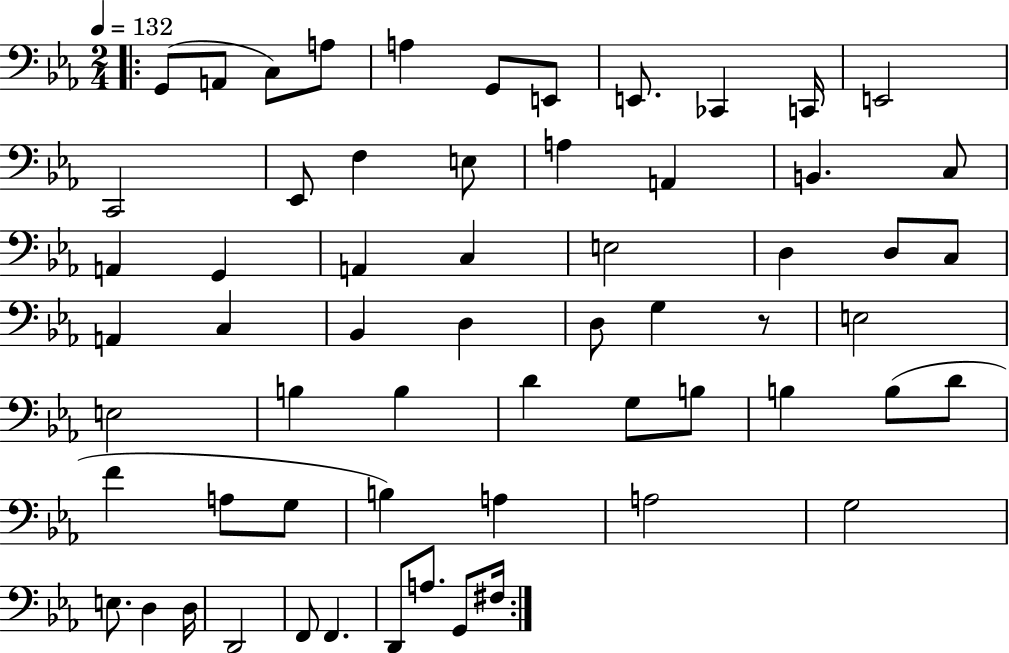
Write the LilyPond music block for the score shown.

{
  \clef bass
  \numericTimeSignature
  \time 2/4
  \key ees \major
  \tempo 4 = 132
  \repeat volta 2 { \bar ".|:" g,8( a,8 c8) a8 | a4 g,8 e,8 | e,8. ces,4 c,16 | e,2 | \break c,2 | ees,8 f4 e8 | a4 a,4 | b,4. c8 | \break a,4 g,4 | a,4 c4 | e2 | d4 d8 c8 | \break a,4 c4 | bes,4 d4 | d8 g4 r8 | e2 | \break e2 | b4 b4 | d'4 g8 b8 | b4 b8( d'8 | \break f'4 a8 g8 | b4) a4 | a2 | g2 | \break e8. d4 d16 | d,2 | f,8 f,4. | d,8 a8. g,8 fis16 | \break }
}